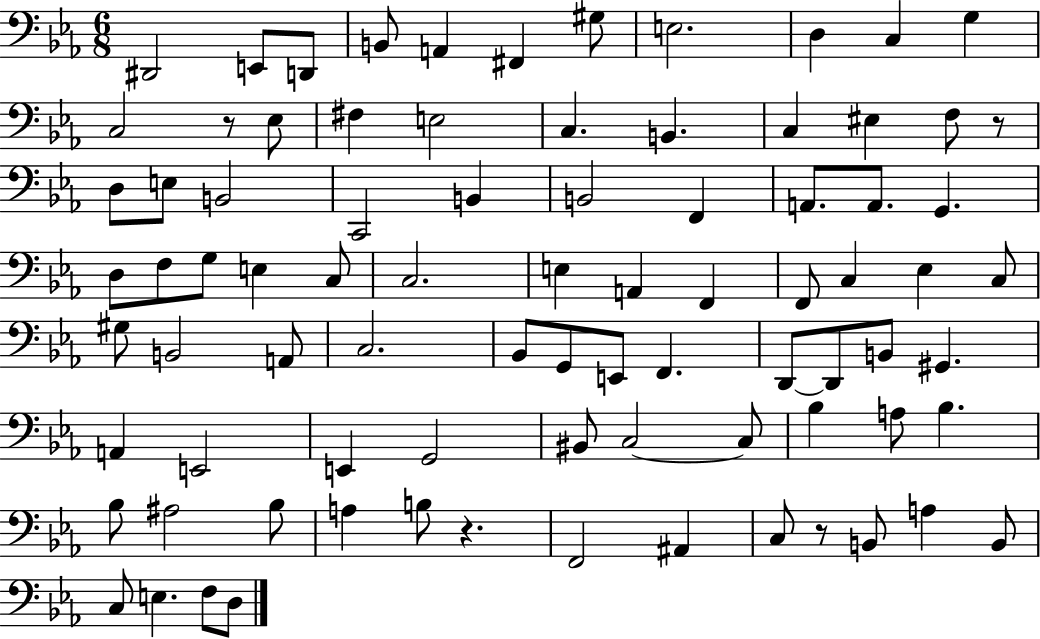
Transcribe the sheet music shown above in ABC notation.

X:1
T:
M:6/8
L:1/8
K:Eb clef=bass
^D,,4 =E,, =D,, | =B,, =A,,2 ^F,,2 ^G, | =E,6 | D,2 C,2 G,2 |
C,4 z E, | ^F,2 =E,4 | C,3 =B,,3 | C,2 ^E,2 F, z |
D, =E, =B,,4 | C,,4 =B,,2 | =B,,4 F,,2 | =A,,3/2 =A,,3/2 G,,3 |
D, F, G, =E,2 C, | C,6 | =E,2 =A,,2 F,,2 | F,, C,2 E,2 C, |
^G, =B,,4 =A,, | C,6 | B,, G,, =E,, F,,3 | D,,- D,, =B,, ^G,,3 |
=A,,2 =E,,4 | =E,,2 G,,4 | ^B,, C,4- C, | B,2 =A, B,3 |
B, ^A,4 B, | =A,2 =B, z3 | F,,4 ^A,,2 | C, z =B,, =A,2 =B,, |
C, =E,3 F, D, |]